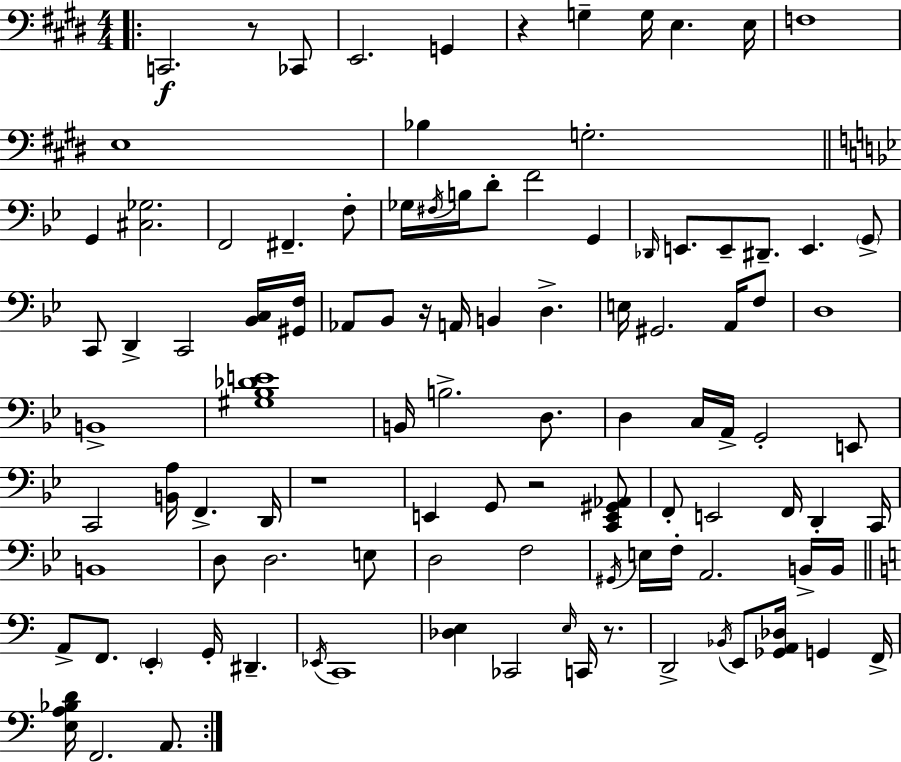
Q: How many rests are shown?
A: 6